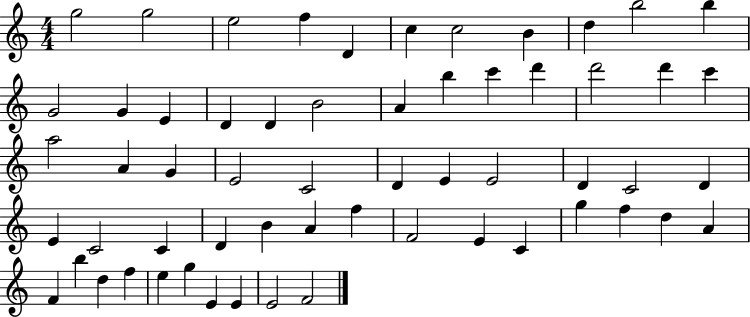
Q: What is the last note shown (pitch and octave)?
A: F4